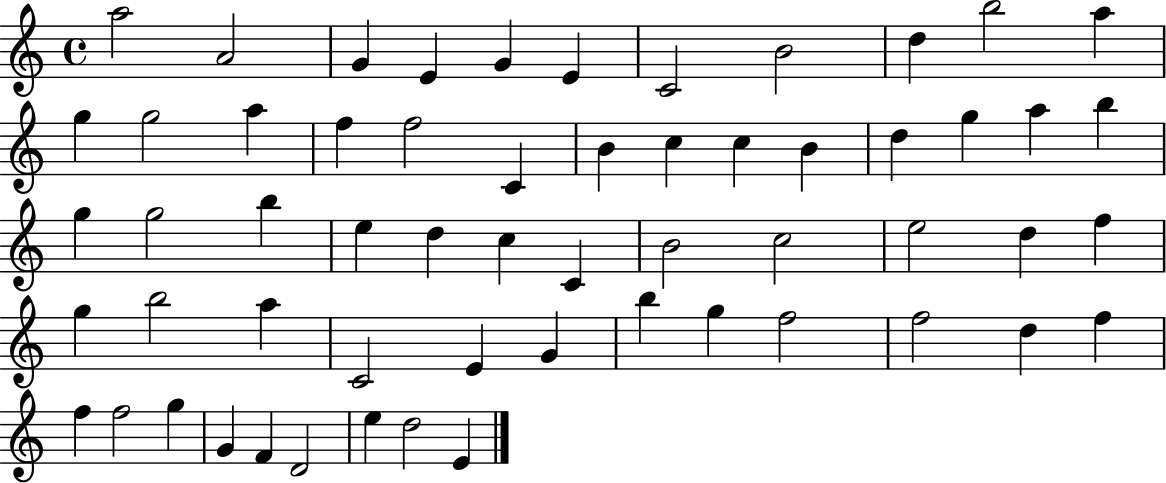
{
  \clef treble
  \time 4/4
  \defaultTimeSignature
  \key c \major
  a''2 a'2 | g'4 e'4 g'4 e'4 | c'2 b'2 | d''4 b''2 a''4 | \break g''4 g''2 a''4 | f''4 f''2 c'4 | b'4 c''4 c''4 b'4 | d''4 g''4 a''4 b''4 | \break g''4 g''2 b''4 | e''4 d''4 c''4 c'4 | b'2 c''2 | e''2 d''4 f''4 | \break g''4 b''2 a''4 | c'2 e'4 g'4 | b''4 g''4 f''2 | f''2 d''4 f''4 | \break f''4 f''2 g''4 | g'4 f'4 d'2 | e''4 d''2 e'4 | \bar "|."
}